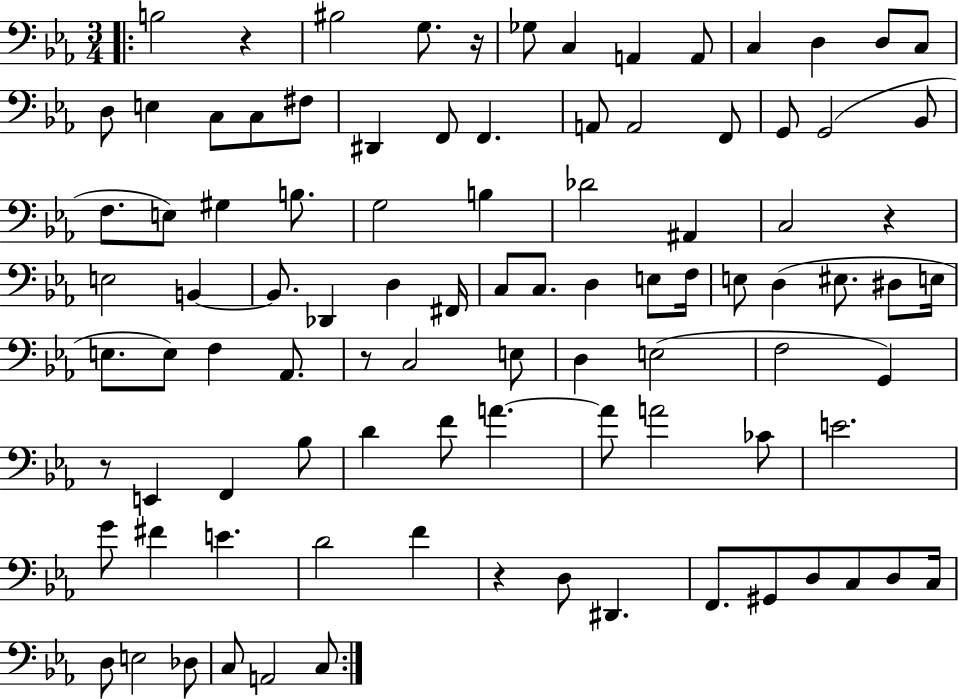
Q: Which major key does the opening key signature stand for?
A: Eb major